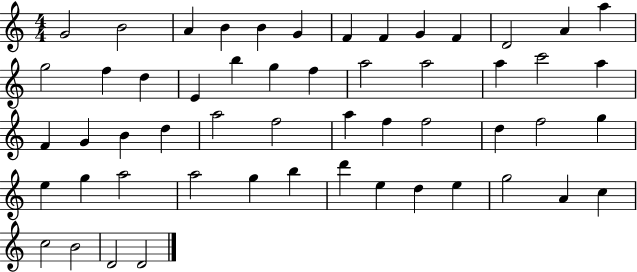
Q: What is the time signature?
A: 4/4